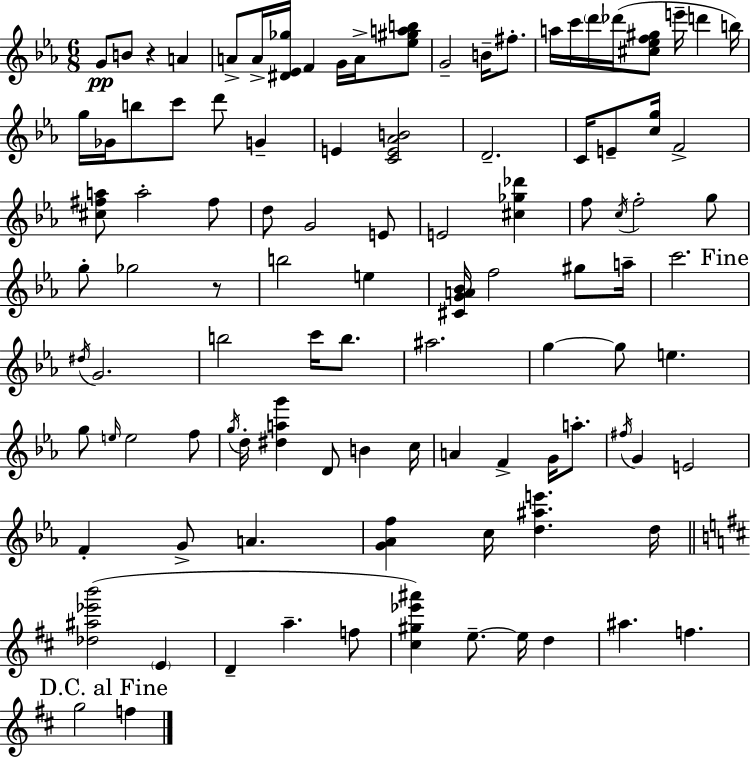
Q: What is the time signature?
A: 6/8